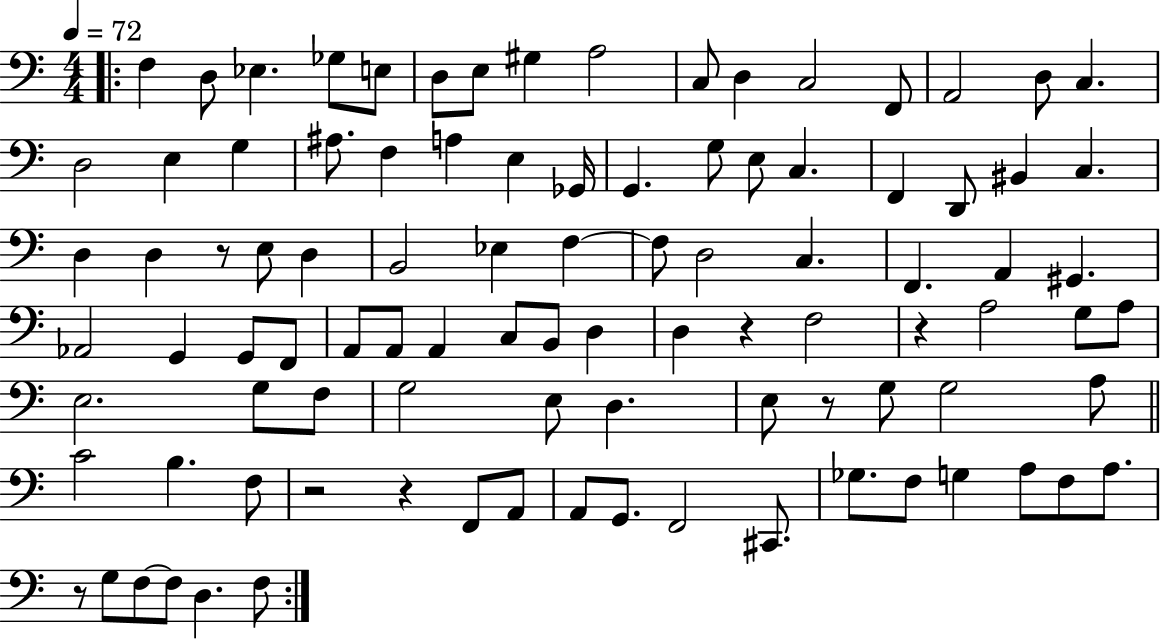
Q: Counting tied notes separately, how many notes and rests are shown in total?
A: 97